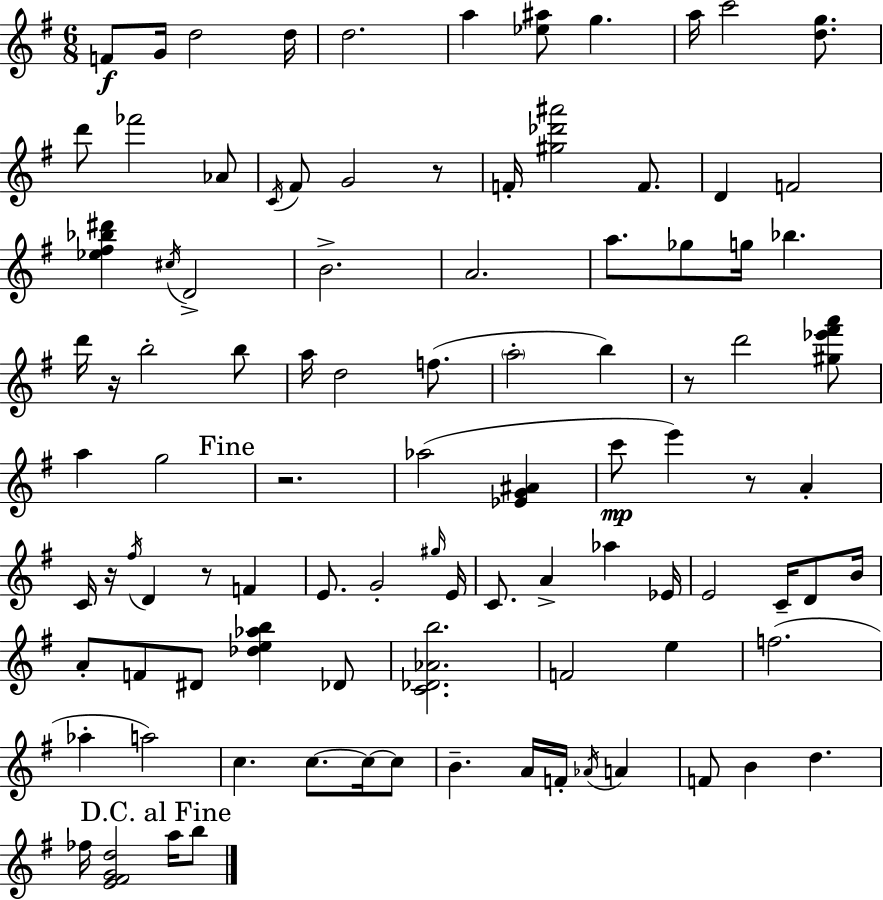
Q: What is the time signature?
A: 6/8